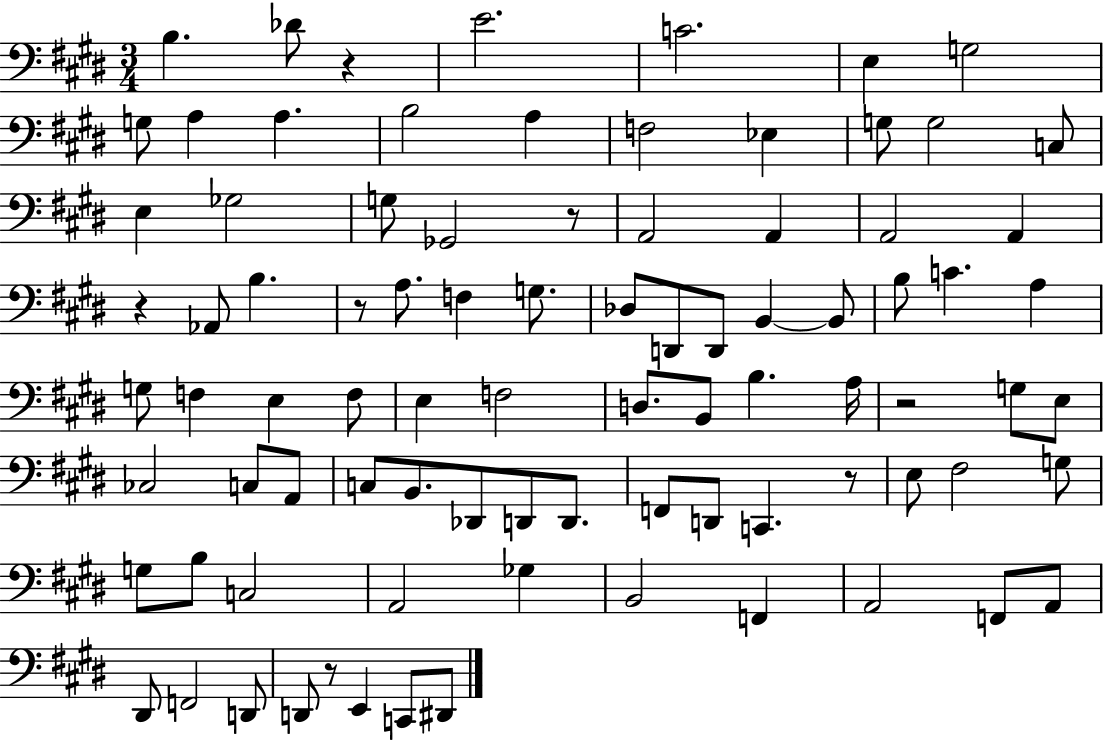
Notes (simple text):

B3/q. Db4/e R/q E4/h. C4/h. E3/q G3/h G3/e A3/q A3/q. B3/h A3/q F3/h Eb3/q G3/e G3/h C3/e E3/q Gb3/h G3/e Gb2/h R/e A2/h A2/q A2/h A2/q R/q Ab2/e B3/q. R/e A3/e. F3/q G3/e. Db3/e D2/e D2/e B2/q B2/e B3/e C4/q. A3/q G3/e F3/q E3/q F3/e E3/q F3/h D3/e. B2/e B3/q. A3/s R/h G3/e E3/e Cb3/h C3/e A2/e C3/e B2/e. Db2/e D2/e D2/e. F2/e D2/e C2/q. R/e E3/e F#3/h G3/e G3/e B3/e C3/h A2/h Gb3/q B2/h F2/q A2/h F2/e A2/e D#2/e F2/h D2/e D2/e R/e E2/q C2/e D#2/e